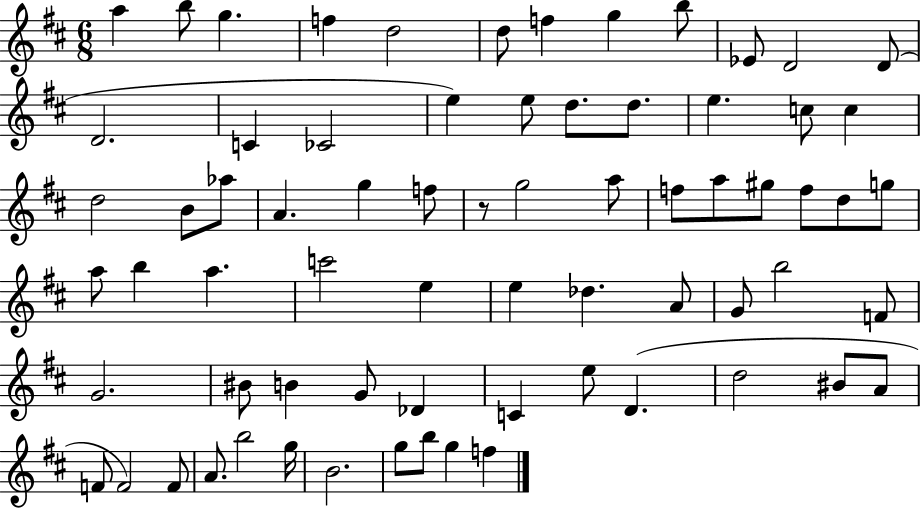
{
  \clef treble
  \numericTimeSignature
  \time 6/8
  \key d \major
  a''4 b''8 g''4. | f''4 d''2 | d''8 f''4 g''4 b''8 | ees'8 d'2 d'8( | \break d'2. | c'4 ces'2 | e''4) e''8 d''8. d''8. | e''4. c''8 c''4 | \break d''2 b'8 aes''8 | a'4. g''4 f''8 | r8 g''2 a''8 | f''8 a''8 gis''8 f''8 d''8 g''8 | \break a''8 b''4 a''4. | c'''2 e''4 | e''4 des''4. a'8 | g'8 b''2 f'8 | \break g'2. | bis'8 b'4 g'8 des'4 | c'4 e''8 d'4.( | d''2 bis'8 a'8 | \break f'8 f'2) f'8 | a'8. b''2 g''16 | b'2. | g''8 b''8 g''4 f''4 | \break \bar "|."
}